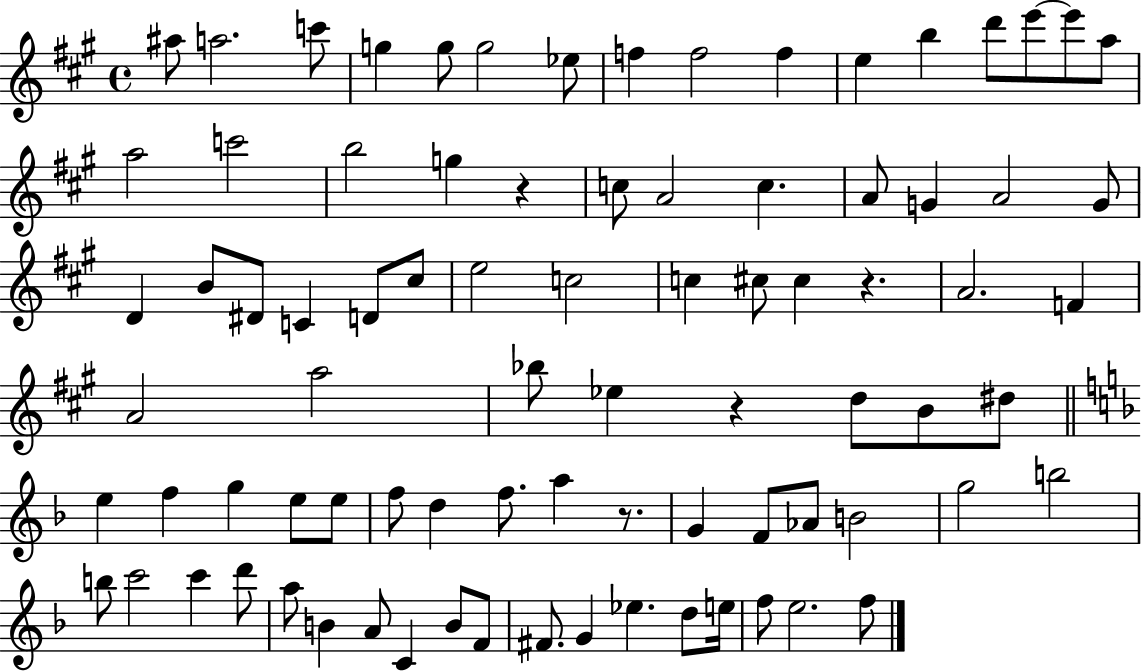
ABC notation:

X:1
T:
M:C
L:1/8
K:A
^a =a6 =c' | =g2 =g =g4 _e | =f2 =f4 =f2 | e2 b2 d' e'- e' a |
a4 =c'4 | b4 =g2 z2 | =c A4 =c3 | A =G2 A4 =G |
D2 B ^D =C2 =D ^c | e4 =c4 | =c2 ^c ^c2 z3 | A6 =F2 |
A4 a4 | _b _e2 z2 d =B ^d ||
K:Dm
e2 f2 g2 e e | f d2 f3/2 a2 z3/2 | G2 F _A =B4 | g4 =b4 |
=b c'4 c'2 d' | a =B2 A C2 =B F | ^F3/2 G2 _e3 d =e/2 | f e6 f |]